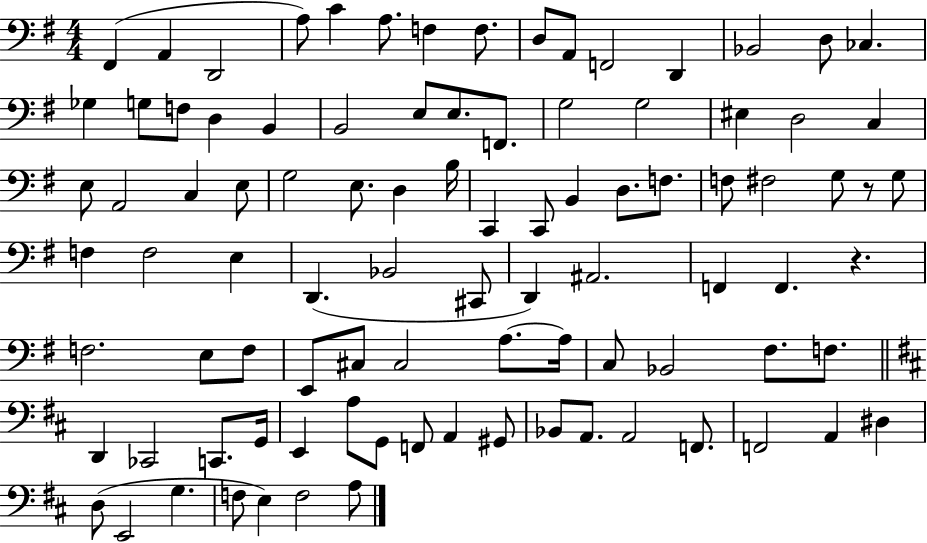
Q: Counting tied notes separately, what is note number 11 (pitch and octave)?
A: F2